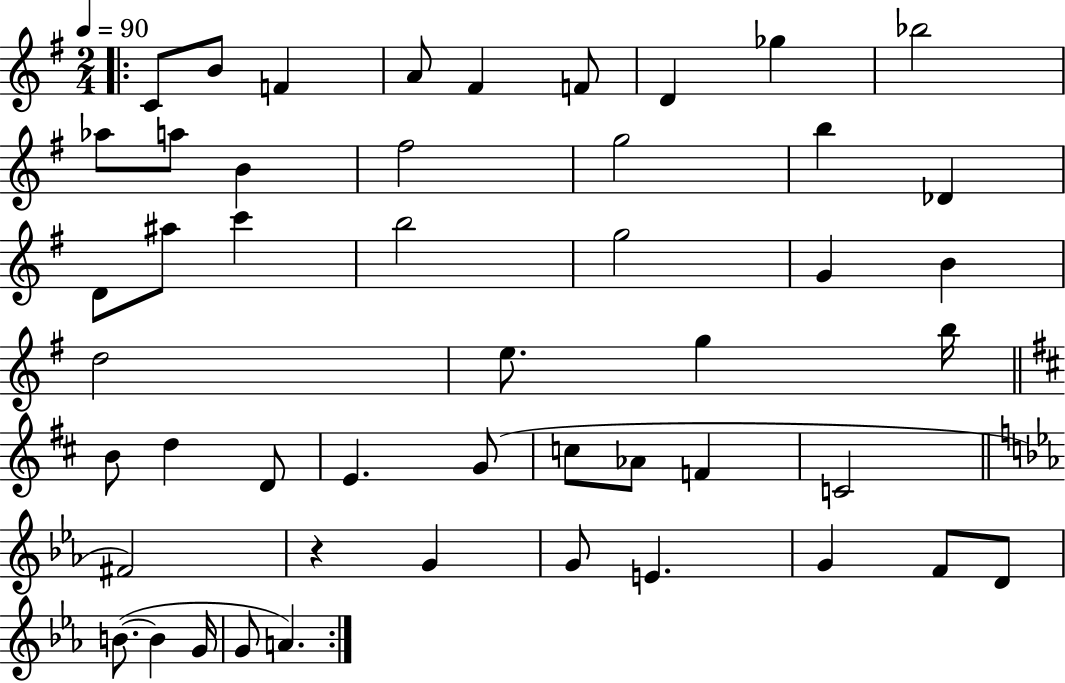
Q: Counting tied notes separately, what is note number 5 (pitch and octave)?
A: F#4